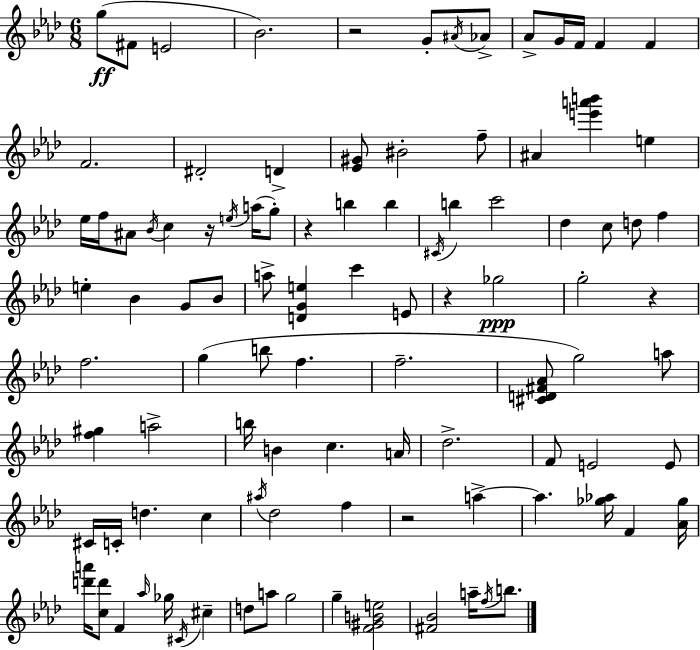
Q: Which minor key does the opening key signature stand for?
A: F minor